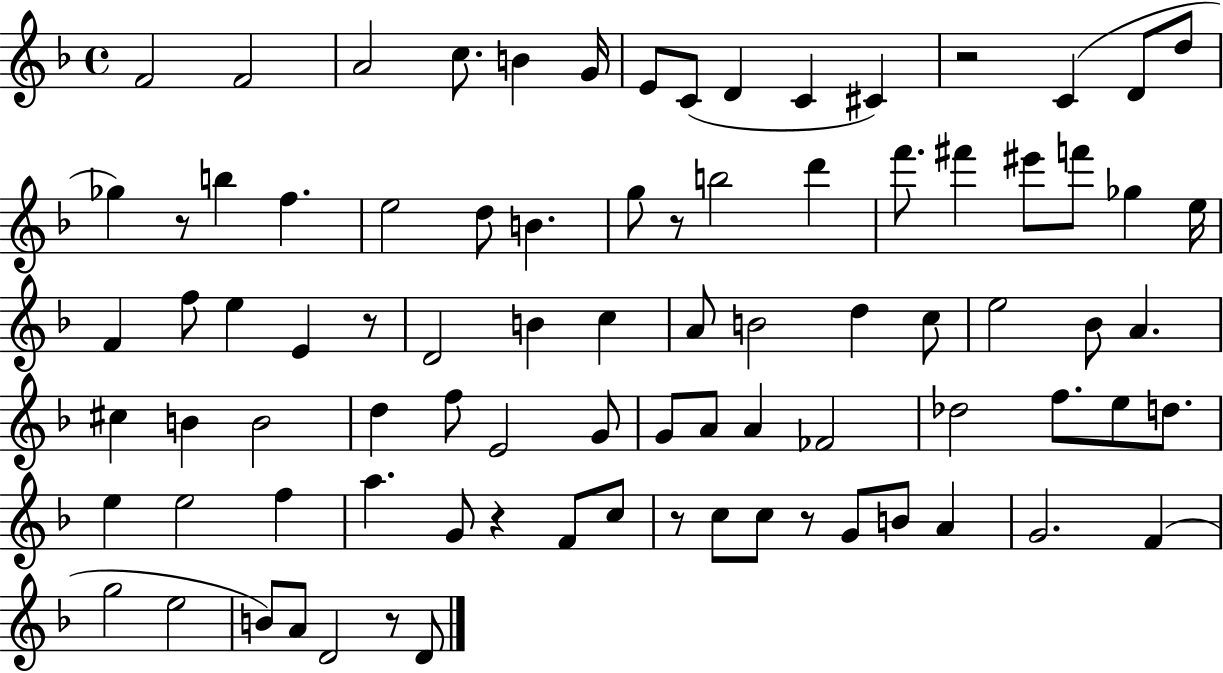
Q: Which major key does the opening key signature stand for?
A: F major